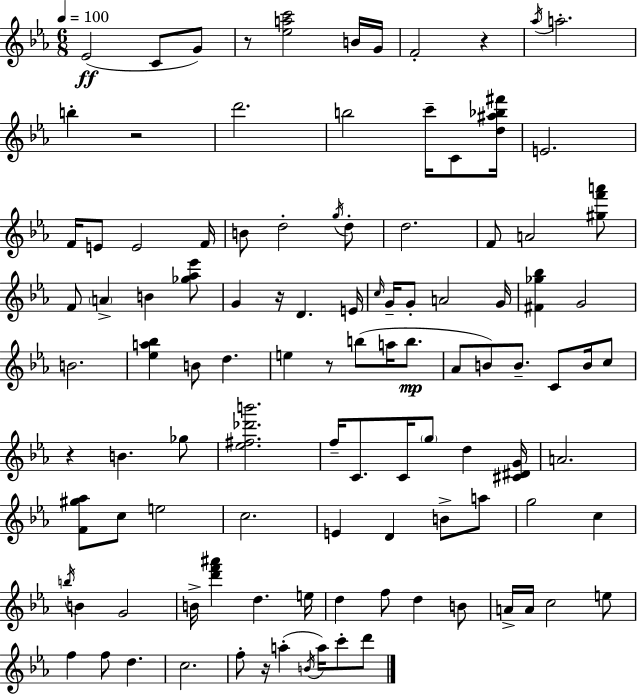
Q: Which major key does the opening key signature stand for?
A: Eb major